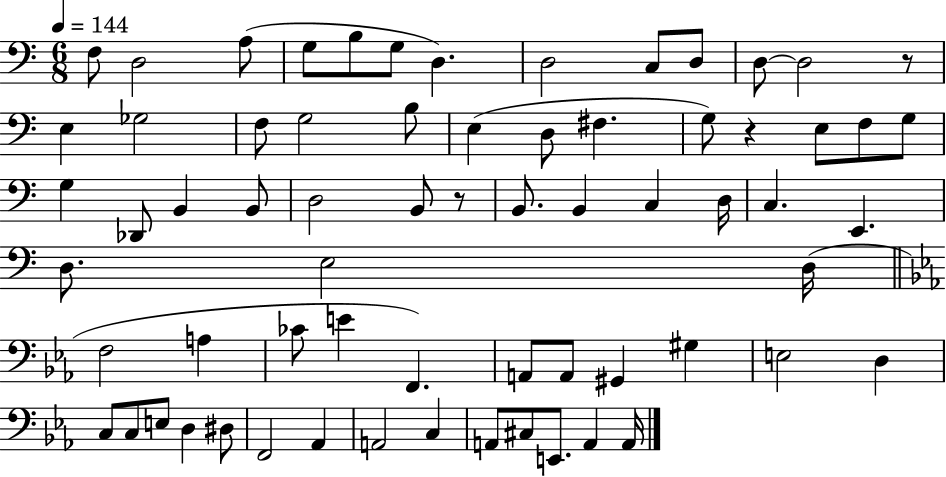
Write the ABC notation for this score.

X:1
T:
M:6/8
L:1/8
Q:1/4=144
K:C clef=bass
F, D,4 (A, | G, B, G, D,3) | D,4 C, D, | D,- D,4 z |
E,2 _G,4 | F, G,4 B, | (E,2 D, ^F,3 | G,) z2 E, F, G, |
G,2 _D,, B,,2 B,, | D,4 B,, z | B,,3/2 B,,2 C,2 D,/2 | C,3 E,,3 |
D,3/2 E,4 (D,/2 ||
K:Eb clef=bass
F,4 =A,2 | _C =E2 F,,3) | =A,, =A,, ^G,,2 ^G,2 | =E,4 D,2 |
C, C, =E, D,2 ^D, | F,,4 A,,2 | =A,,4 C,2 | =A,, ^C, =E,,3/2 =A,,2 =A,,/2 |]